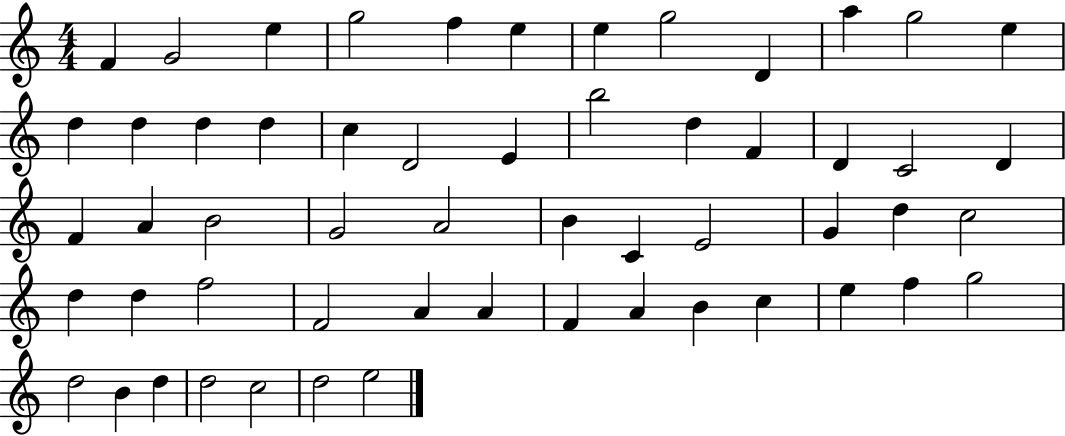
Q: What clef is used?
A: treble